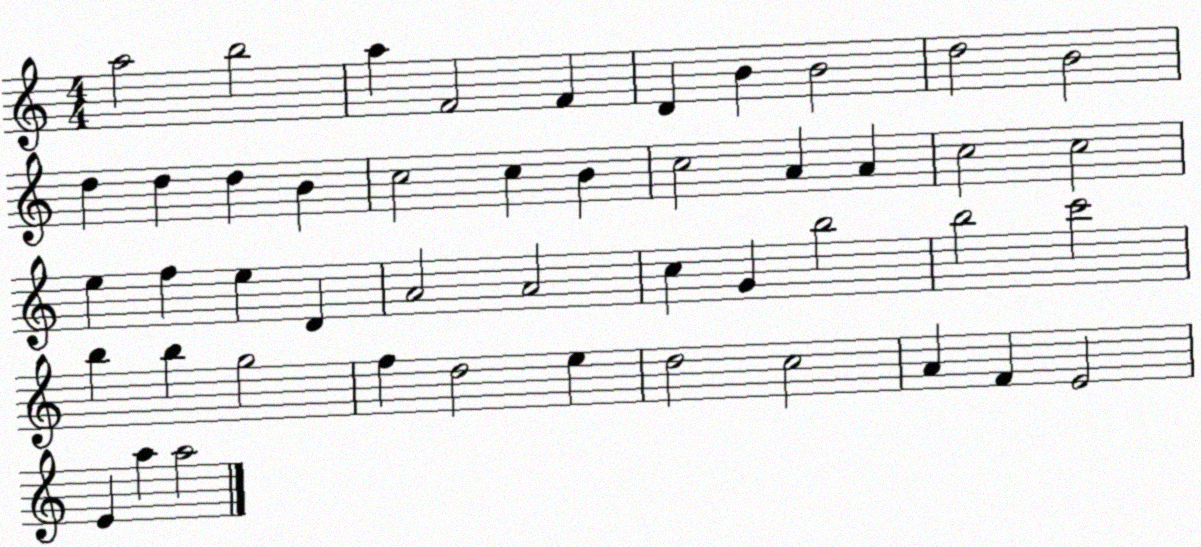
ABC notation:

X:1
T:
M:4/4
L:1/8
K:C
a4 b4 | a2 F4 F2 | D2 B2 B4 | d4 B4 |
d2 d2 d2 B2 | c4 c2 B2 | c4 A2 A2 | c4 c4 |
e2 f2 e2 D2 | A4 A4 | c2 G2 b4 | b4 c'4 |
b2 b2 g4 | f2 d4 e2 | d4 c4 | A2 F2 E4 |
E2 a2 a4 |]